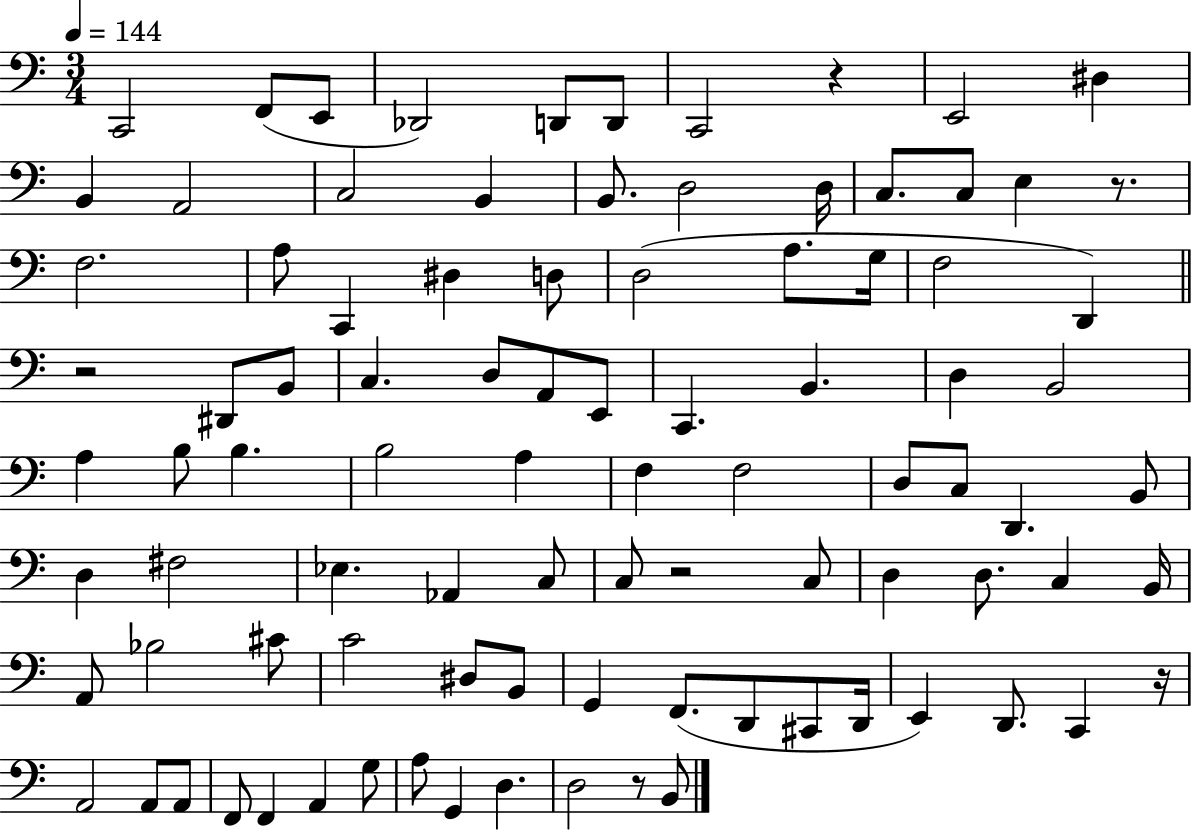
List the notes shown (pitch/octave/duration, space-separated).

C2/h F2/e E2/e Db2/h D2/e D2/e C2/h R/q E2/h D#3/q B2/q A2/h C3/h B2/q B2/e. D3/h D3/s C3/e. C3/e E3/q R/e. F3/h. A3/e C2/q D#3/q D3/e D3/h A3/e. G3/s F3/h D2/q R/h D#2/e B2/e C3/q. D3/e A2/e E2/e C2/q. B2/q. D3/q B2/h A3/q B3/e B3/q. B3/h A3/q F3/q F3/h D3/e C3/e D2/q. B2/e D3/q F#3/h Eb3/q. Ab2/q C3/e C3/e R/h C3/e D3/q D3/e. C3/q B2/s A2/e Bb3/h C#4/e C4/h D#3/e B2/e G2/q F2/e. D2/e C#2/e D2/s E2/q D2/e. C2/q R/s A2/h A2/e A2/e F2/e F2/q A2/q G3/e A3/e G2/q D3/q. D3/h R/e B2/e